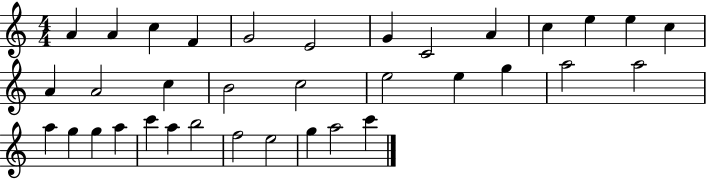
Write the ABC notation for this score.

X:1
T:
M:4/4
L:1/8
K:C
A2 A2 c2 F2 | G4 E4 | G2 C4 A2 | c2 e2 e2 c2 |
A2 A4 c2 | B4 c4 | e4 e2 g2 | a4 a4 |
a2 g2 g2 a2 | c'2 a2 b4 | f4 e4 | g2 a4 c'2 |]